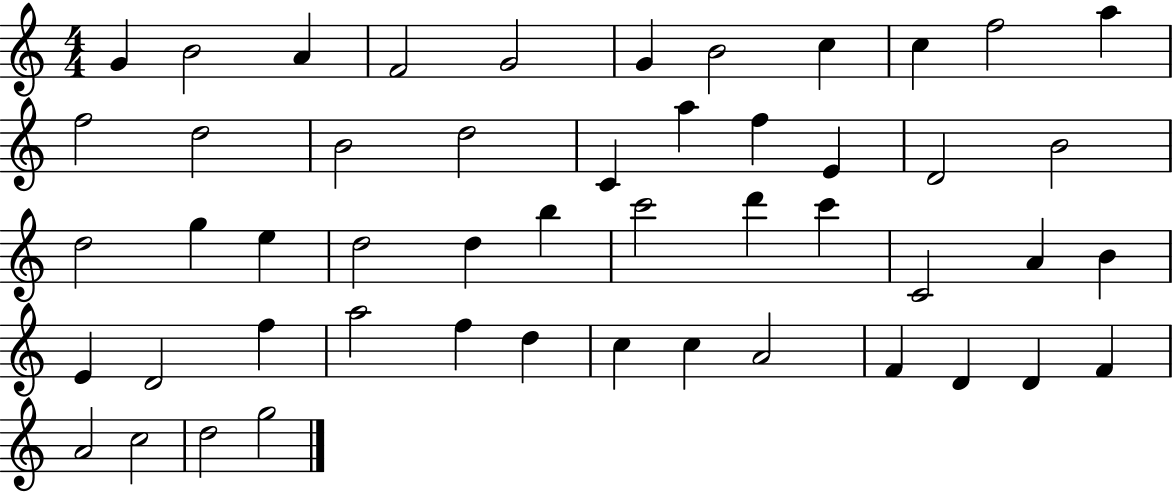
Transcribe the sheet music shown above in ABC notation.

X:1
T:
M:4/4
L:1/8
K:C
G2 B4 A2 | F4 G4 | G2 B4 c2 | c2 f4 a2 |
f4 d4 | B4 d4 | C2 a2 f2 E2 | D4 B4 |
d4 g2 e2 | d4 d2 b2 | c'4 d'2 c'2 | C4 A2 B2 |
E2 D4 f2 | a4 f2 d2 | c2 c2 A4 | F2 D2 D2 F2 |
A4 c4 | d4 g4 |]